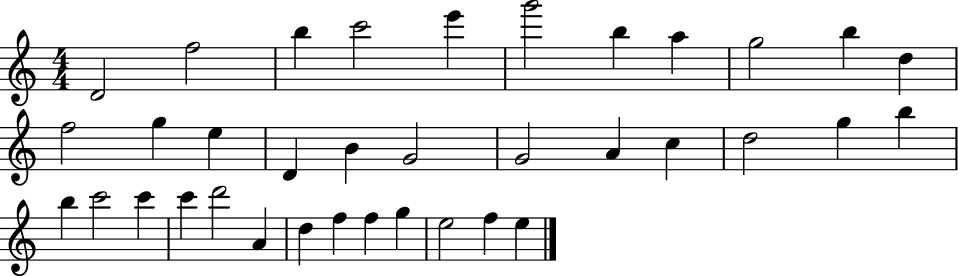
D4/h F5/h B5/q C6/h E6/q G6/h B5/q A5/q G5/h B5/q D5/q F5/h G5/q E5/q D4/q B4/q G4/h G4/h A4/q C5/q D5/h G5/q B5/q B5/q C6/h C6/q C6/q D6/h A4/q D5/q F5/q F5/q G5/q E5/h F5/q E5/q